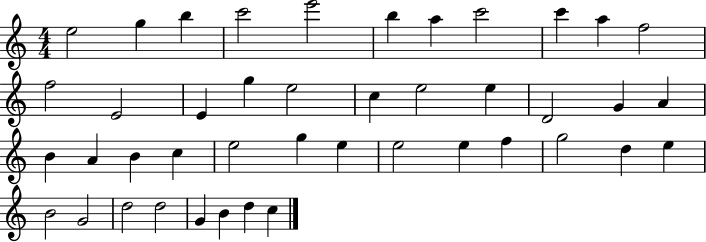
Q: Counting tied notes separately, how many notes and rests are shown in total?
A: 43